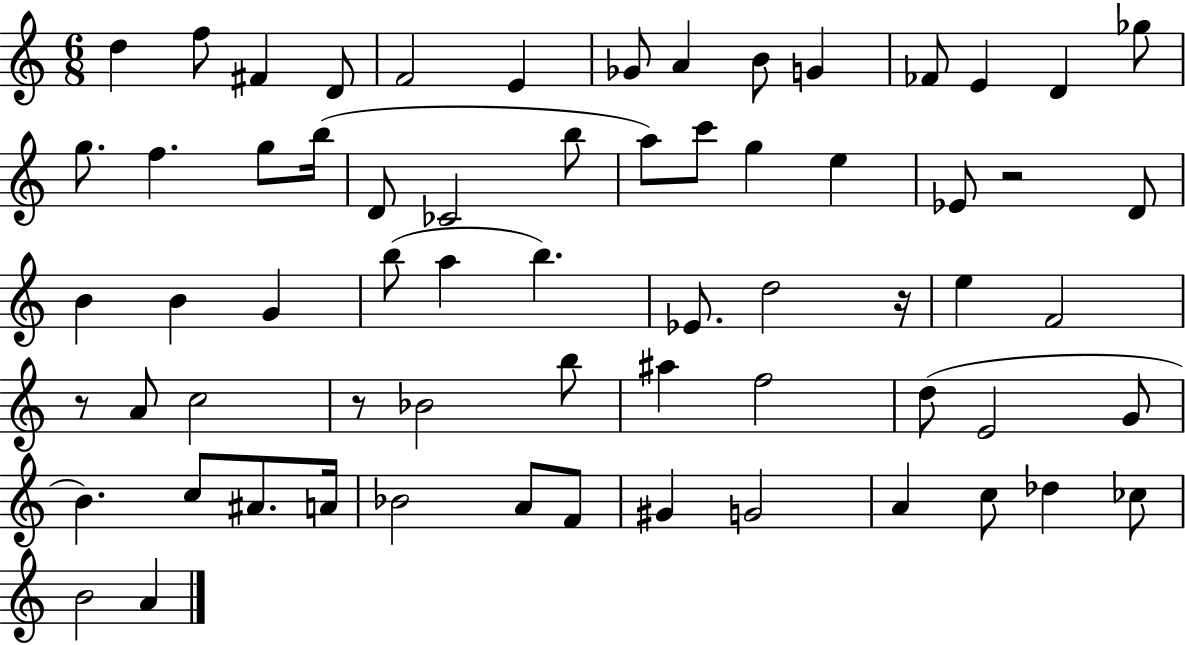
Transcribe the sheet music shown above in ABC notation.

X:1
T:
M:6/8
L:1/8
K:C
d2 f ^F2 D | F4 E2 | _G A2 B =G2 | _F E2 D2 _g |
g3/2 f3 g (b/2 | D _C4 b | a) c' g2 e2 | _E z4 D |
B2 B2 G2 | (b a2 b3) | _E3/2 d4 z/2 | e2 F4 |
z A c4 | z _B4 =b | ^a2 f4 | (d E4 G |
B3) c ^A3/2 =A/2 | _B4 A F | ^G2 =G4 | A2 c _d2 _c |
B4 A2 |]